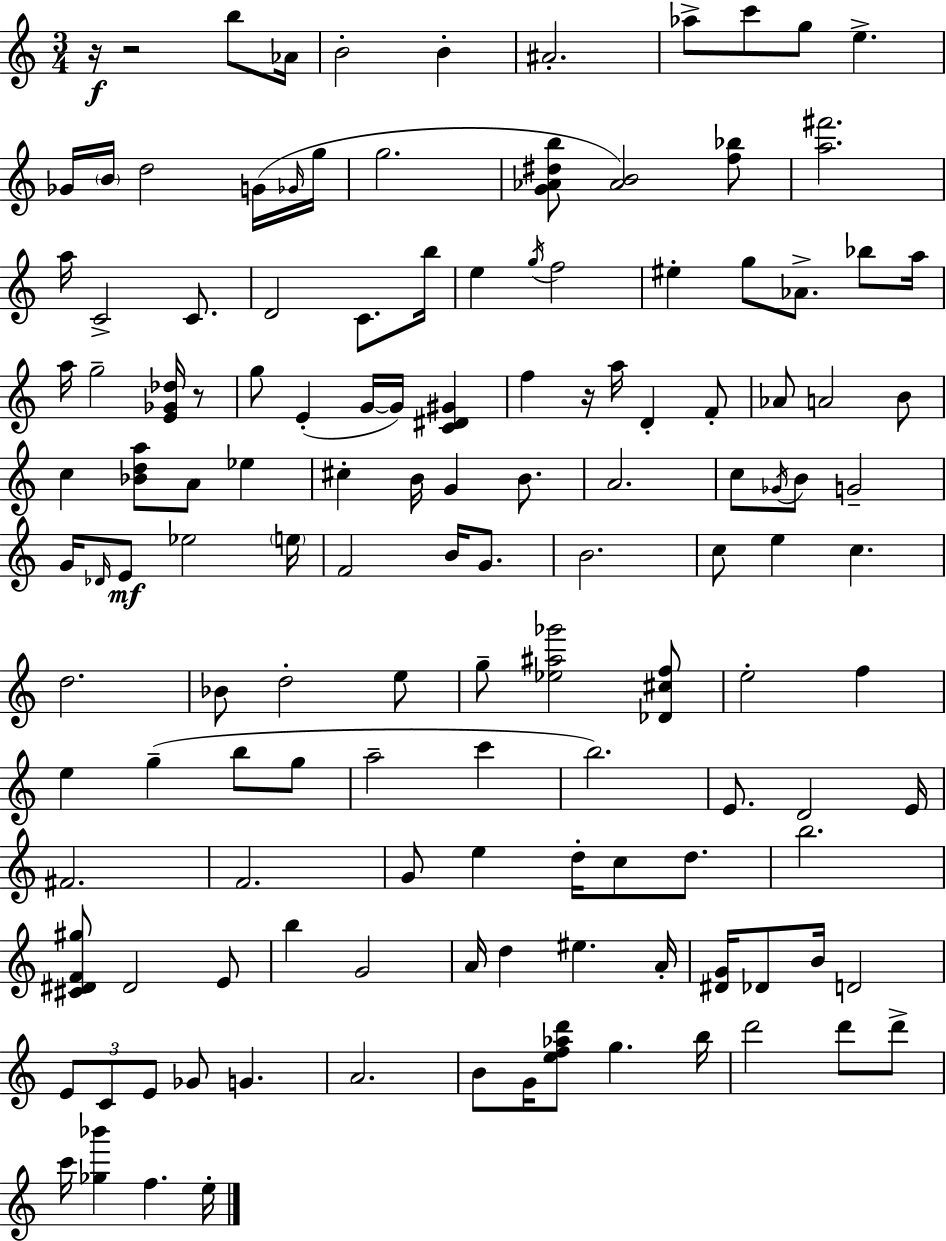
R/s R/h B5/e Ab4/s B4/h B4/q A#4/h. Ab5/e C6/e G5/e E5/q. Gb4/s B4/s D5/h G4/s {Gb4/s} G5/s G5/h. [G4,Ab4,D#5,B5]/e [Ab4,B4]/h [F5,Bb5]/e [A5,F#6]/h. A5/s C4/h C4/e. D4/h C4/e. B5/s E5/q {G5/s} F5/h E#5/q G5/e Ab4/e. Bb5/e A5/s A5/s G5/h [E4,Gb4,Db5]/s R/e G5/e E4/q G4/s G4/s [C4,D#4,G#4]/q F5/q R/s A5/s D4/q F4/e Ab4/e A4/h B4/e C5/q [Bb4,D5,A5]/e A4/e Eb5/q C#5/q B4/s G4/q B4/e. A4/h. C5/e {Gb4/s} B4/e G4/h G4/s {Db4/s} E4/e Eb5/h E5/s F4/h B4/s G4/e. B4/h. C5/e E5/q C5/q. D5/h. Bb4/e D5/h E5/e G5/e [Eb5,A#5,Gb6]/h [Db4,C#5,F5]/e E5/h F5/q E5/q G5/q B5/e G5/e A5/h C6/q B5/h. E4/e. D4/h E4/s F#4/h. F4/h. G4/e E5/q D5/s C5/e D5/e. B5/h. [C#4,D#4,F4,G#5]/e D#4/h E4/e B5/q G4/h A4/s D5/q E#5/q. A4/s [D#4,G4]/s Db4/e B4/s D4/h 3(E4/e C4/e E4/e) Gb4/e G4/q. A4/h. B4/e G4/s [E5,F5,Ab5,D6]/e G5/q. B5/s D6/h D6/e D6/e C6/s [Gb5,Bb6]/q F5/q. E5/s